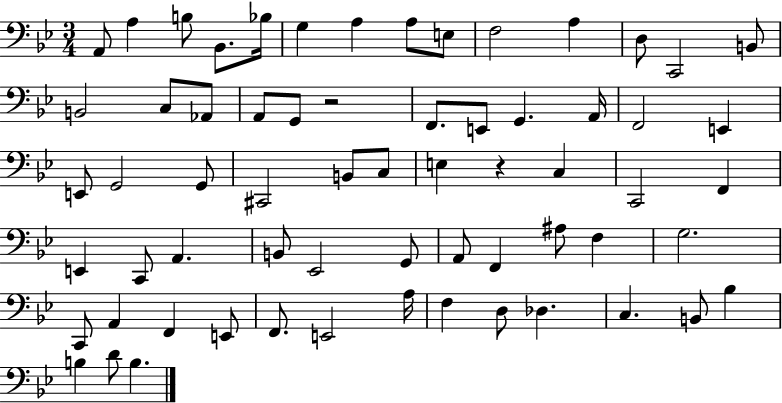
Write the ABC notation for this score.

X:1
T:
M:3/4
L:1/8
K:Bb clef=bass
A,, A,2 =B, _B,,3/2 _B,/2 | G,2 A,2 A, =E, | F,4 A,2 | D, C,,4 =B,, |
=B,,4 C, _A,, | A,, G,, z4 | F,,3/2 =E,, G,,3 A,,/2 | F,,4 =E,,2 |
=E,, G,,4 G,, | ^C,,4 =B,, =C, | =E,2 z2 C,2 | C,,4 F,,2 |
=E,,2 C,, A,,3 | =B,, E,,4 G,, | A,, F,,2 ^A, F,2 | G,6 |
C,, A,,2 F,,2 =E,, | F,,3/2 =E,,4 A,/2 | F,2 D, _D,3 | C,3 =B,, _B,2 |
=B,2 D =B,3 |]